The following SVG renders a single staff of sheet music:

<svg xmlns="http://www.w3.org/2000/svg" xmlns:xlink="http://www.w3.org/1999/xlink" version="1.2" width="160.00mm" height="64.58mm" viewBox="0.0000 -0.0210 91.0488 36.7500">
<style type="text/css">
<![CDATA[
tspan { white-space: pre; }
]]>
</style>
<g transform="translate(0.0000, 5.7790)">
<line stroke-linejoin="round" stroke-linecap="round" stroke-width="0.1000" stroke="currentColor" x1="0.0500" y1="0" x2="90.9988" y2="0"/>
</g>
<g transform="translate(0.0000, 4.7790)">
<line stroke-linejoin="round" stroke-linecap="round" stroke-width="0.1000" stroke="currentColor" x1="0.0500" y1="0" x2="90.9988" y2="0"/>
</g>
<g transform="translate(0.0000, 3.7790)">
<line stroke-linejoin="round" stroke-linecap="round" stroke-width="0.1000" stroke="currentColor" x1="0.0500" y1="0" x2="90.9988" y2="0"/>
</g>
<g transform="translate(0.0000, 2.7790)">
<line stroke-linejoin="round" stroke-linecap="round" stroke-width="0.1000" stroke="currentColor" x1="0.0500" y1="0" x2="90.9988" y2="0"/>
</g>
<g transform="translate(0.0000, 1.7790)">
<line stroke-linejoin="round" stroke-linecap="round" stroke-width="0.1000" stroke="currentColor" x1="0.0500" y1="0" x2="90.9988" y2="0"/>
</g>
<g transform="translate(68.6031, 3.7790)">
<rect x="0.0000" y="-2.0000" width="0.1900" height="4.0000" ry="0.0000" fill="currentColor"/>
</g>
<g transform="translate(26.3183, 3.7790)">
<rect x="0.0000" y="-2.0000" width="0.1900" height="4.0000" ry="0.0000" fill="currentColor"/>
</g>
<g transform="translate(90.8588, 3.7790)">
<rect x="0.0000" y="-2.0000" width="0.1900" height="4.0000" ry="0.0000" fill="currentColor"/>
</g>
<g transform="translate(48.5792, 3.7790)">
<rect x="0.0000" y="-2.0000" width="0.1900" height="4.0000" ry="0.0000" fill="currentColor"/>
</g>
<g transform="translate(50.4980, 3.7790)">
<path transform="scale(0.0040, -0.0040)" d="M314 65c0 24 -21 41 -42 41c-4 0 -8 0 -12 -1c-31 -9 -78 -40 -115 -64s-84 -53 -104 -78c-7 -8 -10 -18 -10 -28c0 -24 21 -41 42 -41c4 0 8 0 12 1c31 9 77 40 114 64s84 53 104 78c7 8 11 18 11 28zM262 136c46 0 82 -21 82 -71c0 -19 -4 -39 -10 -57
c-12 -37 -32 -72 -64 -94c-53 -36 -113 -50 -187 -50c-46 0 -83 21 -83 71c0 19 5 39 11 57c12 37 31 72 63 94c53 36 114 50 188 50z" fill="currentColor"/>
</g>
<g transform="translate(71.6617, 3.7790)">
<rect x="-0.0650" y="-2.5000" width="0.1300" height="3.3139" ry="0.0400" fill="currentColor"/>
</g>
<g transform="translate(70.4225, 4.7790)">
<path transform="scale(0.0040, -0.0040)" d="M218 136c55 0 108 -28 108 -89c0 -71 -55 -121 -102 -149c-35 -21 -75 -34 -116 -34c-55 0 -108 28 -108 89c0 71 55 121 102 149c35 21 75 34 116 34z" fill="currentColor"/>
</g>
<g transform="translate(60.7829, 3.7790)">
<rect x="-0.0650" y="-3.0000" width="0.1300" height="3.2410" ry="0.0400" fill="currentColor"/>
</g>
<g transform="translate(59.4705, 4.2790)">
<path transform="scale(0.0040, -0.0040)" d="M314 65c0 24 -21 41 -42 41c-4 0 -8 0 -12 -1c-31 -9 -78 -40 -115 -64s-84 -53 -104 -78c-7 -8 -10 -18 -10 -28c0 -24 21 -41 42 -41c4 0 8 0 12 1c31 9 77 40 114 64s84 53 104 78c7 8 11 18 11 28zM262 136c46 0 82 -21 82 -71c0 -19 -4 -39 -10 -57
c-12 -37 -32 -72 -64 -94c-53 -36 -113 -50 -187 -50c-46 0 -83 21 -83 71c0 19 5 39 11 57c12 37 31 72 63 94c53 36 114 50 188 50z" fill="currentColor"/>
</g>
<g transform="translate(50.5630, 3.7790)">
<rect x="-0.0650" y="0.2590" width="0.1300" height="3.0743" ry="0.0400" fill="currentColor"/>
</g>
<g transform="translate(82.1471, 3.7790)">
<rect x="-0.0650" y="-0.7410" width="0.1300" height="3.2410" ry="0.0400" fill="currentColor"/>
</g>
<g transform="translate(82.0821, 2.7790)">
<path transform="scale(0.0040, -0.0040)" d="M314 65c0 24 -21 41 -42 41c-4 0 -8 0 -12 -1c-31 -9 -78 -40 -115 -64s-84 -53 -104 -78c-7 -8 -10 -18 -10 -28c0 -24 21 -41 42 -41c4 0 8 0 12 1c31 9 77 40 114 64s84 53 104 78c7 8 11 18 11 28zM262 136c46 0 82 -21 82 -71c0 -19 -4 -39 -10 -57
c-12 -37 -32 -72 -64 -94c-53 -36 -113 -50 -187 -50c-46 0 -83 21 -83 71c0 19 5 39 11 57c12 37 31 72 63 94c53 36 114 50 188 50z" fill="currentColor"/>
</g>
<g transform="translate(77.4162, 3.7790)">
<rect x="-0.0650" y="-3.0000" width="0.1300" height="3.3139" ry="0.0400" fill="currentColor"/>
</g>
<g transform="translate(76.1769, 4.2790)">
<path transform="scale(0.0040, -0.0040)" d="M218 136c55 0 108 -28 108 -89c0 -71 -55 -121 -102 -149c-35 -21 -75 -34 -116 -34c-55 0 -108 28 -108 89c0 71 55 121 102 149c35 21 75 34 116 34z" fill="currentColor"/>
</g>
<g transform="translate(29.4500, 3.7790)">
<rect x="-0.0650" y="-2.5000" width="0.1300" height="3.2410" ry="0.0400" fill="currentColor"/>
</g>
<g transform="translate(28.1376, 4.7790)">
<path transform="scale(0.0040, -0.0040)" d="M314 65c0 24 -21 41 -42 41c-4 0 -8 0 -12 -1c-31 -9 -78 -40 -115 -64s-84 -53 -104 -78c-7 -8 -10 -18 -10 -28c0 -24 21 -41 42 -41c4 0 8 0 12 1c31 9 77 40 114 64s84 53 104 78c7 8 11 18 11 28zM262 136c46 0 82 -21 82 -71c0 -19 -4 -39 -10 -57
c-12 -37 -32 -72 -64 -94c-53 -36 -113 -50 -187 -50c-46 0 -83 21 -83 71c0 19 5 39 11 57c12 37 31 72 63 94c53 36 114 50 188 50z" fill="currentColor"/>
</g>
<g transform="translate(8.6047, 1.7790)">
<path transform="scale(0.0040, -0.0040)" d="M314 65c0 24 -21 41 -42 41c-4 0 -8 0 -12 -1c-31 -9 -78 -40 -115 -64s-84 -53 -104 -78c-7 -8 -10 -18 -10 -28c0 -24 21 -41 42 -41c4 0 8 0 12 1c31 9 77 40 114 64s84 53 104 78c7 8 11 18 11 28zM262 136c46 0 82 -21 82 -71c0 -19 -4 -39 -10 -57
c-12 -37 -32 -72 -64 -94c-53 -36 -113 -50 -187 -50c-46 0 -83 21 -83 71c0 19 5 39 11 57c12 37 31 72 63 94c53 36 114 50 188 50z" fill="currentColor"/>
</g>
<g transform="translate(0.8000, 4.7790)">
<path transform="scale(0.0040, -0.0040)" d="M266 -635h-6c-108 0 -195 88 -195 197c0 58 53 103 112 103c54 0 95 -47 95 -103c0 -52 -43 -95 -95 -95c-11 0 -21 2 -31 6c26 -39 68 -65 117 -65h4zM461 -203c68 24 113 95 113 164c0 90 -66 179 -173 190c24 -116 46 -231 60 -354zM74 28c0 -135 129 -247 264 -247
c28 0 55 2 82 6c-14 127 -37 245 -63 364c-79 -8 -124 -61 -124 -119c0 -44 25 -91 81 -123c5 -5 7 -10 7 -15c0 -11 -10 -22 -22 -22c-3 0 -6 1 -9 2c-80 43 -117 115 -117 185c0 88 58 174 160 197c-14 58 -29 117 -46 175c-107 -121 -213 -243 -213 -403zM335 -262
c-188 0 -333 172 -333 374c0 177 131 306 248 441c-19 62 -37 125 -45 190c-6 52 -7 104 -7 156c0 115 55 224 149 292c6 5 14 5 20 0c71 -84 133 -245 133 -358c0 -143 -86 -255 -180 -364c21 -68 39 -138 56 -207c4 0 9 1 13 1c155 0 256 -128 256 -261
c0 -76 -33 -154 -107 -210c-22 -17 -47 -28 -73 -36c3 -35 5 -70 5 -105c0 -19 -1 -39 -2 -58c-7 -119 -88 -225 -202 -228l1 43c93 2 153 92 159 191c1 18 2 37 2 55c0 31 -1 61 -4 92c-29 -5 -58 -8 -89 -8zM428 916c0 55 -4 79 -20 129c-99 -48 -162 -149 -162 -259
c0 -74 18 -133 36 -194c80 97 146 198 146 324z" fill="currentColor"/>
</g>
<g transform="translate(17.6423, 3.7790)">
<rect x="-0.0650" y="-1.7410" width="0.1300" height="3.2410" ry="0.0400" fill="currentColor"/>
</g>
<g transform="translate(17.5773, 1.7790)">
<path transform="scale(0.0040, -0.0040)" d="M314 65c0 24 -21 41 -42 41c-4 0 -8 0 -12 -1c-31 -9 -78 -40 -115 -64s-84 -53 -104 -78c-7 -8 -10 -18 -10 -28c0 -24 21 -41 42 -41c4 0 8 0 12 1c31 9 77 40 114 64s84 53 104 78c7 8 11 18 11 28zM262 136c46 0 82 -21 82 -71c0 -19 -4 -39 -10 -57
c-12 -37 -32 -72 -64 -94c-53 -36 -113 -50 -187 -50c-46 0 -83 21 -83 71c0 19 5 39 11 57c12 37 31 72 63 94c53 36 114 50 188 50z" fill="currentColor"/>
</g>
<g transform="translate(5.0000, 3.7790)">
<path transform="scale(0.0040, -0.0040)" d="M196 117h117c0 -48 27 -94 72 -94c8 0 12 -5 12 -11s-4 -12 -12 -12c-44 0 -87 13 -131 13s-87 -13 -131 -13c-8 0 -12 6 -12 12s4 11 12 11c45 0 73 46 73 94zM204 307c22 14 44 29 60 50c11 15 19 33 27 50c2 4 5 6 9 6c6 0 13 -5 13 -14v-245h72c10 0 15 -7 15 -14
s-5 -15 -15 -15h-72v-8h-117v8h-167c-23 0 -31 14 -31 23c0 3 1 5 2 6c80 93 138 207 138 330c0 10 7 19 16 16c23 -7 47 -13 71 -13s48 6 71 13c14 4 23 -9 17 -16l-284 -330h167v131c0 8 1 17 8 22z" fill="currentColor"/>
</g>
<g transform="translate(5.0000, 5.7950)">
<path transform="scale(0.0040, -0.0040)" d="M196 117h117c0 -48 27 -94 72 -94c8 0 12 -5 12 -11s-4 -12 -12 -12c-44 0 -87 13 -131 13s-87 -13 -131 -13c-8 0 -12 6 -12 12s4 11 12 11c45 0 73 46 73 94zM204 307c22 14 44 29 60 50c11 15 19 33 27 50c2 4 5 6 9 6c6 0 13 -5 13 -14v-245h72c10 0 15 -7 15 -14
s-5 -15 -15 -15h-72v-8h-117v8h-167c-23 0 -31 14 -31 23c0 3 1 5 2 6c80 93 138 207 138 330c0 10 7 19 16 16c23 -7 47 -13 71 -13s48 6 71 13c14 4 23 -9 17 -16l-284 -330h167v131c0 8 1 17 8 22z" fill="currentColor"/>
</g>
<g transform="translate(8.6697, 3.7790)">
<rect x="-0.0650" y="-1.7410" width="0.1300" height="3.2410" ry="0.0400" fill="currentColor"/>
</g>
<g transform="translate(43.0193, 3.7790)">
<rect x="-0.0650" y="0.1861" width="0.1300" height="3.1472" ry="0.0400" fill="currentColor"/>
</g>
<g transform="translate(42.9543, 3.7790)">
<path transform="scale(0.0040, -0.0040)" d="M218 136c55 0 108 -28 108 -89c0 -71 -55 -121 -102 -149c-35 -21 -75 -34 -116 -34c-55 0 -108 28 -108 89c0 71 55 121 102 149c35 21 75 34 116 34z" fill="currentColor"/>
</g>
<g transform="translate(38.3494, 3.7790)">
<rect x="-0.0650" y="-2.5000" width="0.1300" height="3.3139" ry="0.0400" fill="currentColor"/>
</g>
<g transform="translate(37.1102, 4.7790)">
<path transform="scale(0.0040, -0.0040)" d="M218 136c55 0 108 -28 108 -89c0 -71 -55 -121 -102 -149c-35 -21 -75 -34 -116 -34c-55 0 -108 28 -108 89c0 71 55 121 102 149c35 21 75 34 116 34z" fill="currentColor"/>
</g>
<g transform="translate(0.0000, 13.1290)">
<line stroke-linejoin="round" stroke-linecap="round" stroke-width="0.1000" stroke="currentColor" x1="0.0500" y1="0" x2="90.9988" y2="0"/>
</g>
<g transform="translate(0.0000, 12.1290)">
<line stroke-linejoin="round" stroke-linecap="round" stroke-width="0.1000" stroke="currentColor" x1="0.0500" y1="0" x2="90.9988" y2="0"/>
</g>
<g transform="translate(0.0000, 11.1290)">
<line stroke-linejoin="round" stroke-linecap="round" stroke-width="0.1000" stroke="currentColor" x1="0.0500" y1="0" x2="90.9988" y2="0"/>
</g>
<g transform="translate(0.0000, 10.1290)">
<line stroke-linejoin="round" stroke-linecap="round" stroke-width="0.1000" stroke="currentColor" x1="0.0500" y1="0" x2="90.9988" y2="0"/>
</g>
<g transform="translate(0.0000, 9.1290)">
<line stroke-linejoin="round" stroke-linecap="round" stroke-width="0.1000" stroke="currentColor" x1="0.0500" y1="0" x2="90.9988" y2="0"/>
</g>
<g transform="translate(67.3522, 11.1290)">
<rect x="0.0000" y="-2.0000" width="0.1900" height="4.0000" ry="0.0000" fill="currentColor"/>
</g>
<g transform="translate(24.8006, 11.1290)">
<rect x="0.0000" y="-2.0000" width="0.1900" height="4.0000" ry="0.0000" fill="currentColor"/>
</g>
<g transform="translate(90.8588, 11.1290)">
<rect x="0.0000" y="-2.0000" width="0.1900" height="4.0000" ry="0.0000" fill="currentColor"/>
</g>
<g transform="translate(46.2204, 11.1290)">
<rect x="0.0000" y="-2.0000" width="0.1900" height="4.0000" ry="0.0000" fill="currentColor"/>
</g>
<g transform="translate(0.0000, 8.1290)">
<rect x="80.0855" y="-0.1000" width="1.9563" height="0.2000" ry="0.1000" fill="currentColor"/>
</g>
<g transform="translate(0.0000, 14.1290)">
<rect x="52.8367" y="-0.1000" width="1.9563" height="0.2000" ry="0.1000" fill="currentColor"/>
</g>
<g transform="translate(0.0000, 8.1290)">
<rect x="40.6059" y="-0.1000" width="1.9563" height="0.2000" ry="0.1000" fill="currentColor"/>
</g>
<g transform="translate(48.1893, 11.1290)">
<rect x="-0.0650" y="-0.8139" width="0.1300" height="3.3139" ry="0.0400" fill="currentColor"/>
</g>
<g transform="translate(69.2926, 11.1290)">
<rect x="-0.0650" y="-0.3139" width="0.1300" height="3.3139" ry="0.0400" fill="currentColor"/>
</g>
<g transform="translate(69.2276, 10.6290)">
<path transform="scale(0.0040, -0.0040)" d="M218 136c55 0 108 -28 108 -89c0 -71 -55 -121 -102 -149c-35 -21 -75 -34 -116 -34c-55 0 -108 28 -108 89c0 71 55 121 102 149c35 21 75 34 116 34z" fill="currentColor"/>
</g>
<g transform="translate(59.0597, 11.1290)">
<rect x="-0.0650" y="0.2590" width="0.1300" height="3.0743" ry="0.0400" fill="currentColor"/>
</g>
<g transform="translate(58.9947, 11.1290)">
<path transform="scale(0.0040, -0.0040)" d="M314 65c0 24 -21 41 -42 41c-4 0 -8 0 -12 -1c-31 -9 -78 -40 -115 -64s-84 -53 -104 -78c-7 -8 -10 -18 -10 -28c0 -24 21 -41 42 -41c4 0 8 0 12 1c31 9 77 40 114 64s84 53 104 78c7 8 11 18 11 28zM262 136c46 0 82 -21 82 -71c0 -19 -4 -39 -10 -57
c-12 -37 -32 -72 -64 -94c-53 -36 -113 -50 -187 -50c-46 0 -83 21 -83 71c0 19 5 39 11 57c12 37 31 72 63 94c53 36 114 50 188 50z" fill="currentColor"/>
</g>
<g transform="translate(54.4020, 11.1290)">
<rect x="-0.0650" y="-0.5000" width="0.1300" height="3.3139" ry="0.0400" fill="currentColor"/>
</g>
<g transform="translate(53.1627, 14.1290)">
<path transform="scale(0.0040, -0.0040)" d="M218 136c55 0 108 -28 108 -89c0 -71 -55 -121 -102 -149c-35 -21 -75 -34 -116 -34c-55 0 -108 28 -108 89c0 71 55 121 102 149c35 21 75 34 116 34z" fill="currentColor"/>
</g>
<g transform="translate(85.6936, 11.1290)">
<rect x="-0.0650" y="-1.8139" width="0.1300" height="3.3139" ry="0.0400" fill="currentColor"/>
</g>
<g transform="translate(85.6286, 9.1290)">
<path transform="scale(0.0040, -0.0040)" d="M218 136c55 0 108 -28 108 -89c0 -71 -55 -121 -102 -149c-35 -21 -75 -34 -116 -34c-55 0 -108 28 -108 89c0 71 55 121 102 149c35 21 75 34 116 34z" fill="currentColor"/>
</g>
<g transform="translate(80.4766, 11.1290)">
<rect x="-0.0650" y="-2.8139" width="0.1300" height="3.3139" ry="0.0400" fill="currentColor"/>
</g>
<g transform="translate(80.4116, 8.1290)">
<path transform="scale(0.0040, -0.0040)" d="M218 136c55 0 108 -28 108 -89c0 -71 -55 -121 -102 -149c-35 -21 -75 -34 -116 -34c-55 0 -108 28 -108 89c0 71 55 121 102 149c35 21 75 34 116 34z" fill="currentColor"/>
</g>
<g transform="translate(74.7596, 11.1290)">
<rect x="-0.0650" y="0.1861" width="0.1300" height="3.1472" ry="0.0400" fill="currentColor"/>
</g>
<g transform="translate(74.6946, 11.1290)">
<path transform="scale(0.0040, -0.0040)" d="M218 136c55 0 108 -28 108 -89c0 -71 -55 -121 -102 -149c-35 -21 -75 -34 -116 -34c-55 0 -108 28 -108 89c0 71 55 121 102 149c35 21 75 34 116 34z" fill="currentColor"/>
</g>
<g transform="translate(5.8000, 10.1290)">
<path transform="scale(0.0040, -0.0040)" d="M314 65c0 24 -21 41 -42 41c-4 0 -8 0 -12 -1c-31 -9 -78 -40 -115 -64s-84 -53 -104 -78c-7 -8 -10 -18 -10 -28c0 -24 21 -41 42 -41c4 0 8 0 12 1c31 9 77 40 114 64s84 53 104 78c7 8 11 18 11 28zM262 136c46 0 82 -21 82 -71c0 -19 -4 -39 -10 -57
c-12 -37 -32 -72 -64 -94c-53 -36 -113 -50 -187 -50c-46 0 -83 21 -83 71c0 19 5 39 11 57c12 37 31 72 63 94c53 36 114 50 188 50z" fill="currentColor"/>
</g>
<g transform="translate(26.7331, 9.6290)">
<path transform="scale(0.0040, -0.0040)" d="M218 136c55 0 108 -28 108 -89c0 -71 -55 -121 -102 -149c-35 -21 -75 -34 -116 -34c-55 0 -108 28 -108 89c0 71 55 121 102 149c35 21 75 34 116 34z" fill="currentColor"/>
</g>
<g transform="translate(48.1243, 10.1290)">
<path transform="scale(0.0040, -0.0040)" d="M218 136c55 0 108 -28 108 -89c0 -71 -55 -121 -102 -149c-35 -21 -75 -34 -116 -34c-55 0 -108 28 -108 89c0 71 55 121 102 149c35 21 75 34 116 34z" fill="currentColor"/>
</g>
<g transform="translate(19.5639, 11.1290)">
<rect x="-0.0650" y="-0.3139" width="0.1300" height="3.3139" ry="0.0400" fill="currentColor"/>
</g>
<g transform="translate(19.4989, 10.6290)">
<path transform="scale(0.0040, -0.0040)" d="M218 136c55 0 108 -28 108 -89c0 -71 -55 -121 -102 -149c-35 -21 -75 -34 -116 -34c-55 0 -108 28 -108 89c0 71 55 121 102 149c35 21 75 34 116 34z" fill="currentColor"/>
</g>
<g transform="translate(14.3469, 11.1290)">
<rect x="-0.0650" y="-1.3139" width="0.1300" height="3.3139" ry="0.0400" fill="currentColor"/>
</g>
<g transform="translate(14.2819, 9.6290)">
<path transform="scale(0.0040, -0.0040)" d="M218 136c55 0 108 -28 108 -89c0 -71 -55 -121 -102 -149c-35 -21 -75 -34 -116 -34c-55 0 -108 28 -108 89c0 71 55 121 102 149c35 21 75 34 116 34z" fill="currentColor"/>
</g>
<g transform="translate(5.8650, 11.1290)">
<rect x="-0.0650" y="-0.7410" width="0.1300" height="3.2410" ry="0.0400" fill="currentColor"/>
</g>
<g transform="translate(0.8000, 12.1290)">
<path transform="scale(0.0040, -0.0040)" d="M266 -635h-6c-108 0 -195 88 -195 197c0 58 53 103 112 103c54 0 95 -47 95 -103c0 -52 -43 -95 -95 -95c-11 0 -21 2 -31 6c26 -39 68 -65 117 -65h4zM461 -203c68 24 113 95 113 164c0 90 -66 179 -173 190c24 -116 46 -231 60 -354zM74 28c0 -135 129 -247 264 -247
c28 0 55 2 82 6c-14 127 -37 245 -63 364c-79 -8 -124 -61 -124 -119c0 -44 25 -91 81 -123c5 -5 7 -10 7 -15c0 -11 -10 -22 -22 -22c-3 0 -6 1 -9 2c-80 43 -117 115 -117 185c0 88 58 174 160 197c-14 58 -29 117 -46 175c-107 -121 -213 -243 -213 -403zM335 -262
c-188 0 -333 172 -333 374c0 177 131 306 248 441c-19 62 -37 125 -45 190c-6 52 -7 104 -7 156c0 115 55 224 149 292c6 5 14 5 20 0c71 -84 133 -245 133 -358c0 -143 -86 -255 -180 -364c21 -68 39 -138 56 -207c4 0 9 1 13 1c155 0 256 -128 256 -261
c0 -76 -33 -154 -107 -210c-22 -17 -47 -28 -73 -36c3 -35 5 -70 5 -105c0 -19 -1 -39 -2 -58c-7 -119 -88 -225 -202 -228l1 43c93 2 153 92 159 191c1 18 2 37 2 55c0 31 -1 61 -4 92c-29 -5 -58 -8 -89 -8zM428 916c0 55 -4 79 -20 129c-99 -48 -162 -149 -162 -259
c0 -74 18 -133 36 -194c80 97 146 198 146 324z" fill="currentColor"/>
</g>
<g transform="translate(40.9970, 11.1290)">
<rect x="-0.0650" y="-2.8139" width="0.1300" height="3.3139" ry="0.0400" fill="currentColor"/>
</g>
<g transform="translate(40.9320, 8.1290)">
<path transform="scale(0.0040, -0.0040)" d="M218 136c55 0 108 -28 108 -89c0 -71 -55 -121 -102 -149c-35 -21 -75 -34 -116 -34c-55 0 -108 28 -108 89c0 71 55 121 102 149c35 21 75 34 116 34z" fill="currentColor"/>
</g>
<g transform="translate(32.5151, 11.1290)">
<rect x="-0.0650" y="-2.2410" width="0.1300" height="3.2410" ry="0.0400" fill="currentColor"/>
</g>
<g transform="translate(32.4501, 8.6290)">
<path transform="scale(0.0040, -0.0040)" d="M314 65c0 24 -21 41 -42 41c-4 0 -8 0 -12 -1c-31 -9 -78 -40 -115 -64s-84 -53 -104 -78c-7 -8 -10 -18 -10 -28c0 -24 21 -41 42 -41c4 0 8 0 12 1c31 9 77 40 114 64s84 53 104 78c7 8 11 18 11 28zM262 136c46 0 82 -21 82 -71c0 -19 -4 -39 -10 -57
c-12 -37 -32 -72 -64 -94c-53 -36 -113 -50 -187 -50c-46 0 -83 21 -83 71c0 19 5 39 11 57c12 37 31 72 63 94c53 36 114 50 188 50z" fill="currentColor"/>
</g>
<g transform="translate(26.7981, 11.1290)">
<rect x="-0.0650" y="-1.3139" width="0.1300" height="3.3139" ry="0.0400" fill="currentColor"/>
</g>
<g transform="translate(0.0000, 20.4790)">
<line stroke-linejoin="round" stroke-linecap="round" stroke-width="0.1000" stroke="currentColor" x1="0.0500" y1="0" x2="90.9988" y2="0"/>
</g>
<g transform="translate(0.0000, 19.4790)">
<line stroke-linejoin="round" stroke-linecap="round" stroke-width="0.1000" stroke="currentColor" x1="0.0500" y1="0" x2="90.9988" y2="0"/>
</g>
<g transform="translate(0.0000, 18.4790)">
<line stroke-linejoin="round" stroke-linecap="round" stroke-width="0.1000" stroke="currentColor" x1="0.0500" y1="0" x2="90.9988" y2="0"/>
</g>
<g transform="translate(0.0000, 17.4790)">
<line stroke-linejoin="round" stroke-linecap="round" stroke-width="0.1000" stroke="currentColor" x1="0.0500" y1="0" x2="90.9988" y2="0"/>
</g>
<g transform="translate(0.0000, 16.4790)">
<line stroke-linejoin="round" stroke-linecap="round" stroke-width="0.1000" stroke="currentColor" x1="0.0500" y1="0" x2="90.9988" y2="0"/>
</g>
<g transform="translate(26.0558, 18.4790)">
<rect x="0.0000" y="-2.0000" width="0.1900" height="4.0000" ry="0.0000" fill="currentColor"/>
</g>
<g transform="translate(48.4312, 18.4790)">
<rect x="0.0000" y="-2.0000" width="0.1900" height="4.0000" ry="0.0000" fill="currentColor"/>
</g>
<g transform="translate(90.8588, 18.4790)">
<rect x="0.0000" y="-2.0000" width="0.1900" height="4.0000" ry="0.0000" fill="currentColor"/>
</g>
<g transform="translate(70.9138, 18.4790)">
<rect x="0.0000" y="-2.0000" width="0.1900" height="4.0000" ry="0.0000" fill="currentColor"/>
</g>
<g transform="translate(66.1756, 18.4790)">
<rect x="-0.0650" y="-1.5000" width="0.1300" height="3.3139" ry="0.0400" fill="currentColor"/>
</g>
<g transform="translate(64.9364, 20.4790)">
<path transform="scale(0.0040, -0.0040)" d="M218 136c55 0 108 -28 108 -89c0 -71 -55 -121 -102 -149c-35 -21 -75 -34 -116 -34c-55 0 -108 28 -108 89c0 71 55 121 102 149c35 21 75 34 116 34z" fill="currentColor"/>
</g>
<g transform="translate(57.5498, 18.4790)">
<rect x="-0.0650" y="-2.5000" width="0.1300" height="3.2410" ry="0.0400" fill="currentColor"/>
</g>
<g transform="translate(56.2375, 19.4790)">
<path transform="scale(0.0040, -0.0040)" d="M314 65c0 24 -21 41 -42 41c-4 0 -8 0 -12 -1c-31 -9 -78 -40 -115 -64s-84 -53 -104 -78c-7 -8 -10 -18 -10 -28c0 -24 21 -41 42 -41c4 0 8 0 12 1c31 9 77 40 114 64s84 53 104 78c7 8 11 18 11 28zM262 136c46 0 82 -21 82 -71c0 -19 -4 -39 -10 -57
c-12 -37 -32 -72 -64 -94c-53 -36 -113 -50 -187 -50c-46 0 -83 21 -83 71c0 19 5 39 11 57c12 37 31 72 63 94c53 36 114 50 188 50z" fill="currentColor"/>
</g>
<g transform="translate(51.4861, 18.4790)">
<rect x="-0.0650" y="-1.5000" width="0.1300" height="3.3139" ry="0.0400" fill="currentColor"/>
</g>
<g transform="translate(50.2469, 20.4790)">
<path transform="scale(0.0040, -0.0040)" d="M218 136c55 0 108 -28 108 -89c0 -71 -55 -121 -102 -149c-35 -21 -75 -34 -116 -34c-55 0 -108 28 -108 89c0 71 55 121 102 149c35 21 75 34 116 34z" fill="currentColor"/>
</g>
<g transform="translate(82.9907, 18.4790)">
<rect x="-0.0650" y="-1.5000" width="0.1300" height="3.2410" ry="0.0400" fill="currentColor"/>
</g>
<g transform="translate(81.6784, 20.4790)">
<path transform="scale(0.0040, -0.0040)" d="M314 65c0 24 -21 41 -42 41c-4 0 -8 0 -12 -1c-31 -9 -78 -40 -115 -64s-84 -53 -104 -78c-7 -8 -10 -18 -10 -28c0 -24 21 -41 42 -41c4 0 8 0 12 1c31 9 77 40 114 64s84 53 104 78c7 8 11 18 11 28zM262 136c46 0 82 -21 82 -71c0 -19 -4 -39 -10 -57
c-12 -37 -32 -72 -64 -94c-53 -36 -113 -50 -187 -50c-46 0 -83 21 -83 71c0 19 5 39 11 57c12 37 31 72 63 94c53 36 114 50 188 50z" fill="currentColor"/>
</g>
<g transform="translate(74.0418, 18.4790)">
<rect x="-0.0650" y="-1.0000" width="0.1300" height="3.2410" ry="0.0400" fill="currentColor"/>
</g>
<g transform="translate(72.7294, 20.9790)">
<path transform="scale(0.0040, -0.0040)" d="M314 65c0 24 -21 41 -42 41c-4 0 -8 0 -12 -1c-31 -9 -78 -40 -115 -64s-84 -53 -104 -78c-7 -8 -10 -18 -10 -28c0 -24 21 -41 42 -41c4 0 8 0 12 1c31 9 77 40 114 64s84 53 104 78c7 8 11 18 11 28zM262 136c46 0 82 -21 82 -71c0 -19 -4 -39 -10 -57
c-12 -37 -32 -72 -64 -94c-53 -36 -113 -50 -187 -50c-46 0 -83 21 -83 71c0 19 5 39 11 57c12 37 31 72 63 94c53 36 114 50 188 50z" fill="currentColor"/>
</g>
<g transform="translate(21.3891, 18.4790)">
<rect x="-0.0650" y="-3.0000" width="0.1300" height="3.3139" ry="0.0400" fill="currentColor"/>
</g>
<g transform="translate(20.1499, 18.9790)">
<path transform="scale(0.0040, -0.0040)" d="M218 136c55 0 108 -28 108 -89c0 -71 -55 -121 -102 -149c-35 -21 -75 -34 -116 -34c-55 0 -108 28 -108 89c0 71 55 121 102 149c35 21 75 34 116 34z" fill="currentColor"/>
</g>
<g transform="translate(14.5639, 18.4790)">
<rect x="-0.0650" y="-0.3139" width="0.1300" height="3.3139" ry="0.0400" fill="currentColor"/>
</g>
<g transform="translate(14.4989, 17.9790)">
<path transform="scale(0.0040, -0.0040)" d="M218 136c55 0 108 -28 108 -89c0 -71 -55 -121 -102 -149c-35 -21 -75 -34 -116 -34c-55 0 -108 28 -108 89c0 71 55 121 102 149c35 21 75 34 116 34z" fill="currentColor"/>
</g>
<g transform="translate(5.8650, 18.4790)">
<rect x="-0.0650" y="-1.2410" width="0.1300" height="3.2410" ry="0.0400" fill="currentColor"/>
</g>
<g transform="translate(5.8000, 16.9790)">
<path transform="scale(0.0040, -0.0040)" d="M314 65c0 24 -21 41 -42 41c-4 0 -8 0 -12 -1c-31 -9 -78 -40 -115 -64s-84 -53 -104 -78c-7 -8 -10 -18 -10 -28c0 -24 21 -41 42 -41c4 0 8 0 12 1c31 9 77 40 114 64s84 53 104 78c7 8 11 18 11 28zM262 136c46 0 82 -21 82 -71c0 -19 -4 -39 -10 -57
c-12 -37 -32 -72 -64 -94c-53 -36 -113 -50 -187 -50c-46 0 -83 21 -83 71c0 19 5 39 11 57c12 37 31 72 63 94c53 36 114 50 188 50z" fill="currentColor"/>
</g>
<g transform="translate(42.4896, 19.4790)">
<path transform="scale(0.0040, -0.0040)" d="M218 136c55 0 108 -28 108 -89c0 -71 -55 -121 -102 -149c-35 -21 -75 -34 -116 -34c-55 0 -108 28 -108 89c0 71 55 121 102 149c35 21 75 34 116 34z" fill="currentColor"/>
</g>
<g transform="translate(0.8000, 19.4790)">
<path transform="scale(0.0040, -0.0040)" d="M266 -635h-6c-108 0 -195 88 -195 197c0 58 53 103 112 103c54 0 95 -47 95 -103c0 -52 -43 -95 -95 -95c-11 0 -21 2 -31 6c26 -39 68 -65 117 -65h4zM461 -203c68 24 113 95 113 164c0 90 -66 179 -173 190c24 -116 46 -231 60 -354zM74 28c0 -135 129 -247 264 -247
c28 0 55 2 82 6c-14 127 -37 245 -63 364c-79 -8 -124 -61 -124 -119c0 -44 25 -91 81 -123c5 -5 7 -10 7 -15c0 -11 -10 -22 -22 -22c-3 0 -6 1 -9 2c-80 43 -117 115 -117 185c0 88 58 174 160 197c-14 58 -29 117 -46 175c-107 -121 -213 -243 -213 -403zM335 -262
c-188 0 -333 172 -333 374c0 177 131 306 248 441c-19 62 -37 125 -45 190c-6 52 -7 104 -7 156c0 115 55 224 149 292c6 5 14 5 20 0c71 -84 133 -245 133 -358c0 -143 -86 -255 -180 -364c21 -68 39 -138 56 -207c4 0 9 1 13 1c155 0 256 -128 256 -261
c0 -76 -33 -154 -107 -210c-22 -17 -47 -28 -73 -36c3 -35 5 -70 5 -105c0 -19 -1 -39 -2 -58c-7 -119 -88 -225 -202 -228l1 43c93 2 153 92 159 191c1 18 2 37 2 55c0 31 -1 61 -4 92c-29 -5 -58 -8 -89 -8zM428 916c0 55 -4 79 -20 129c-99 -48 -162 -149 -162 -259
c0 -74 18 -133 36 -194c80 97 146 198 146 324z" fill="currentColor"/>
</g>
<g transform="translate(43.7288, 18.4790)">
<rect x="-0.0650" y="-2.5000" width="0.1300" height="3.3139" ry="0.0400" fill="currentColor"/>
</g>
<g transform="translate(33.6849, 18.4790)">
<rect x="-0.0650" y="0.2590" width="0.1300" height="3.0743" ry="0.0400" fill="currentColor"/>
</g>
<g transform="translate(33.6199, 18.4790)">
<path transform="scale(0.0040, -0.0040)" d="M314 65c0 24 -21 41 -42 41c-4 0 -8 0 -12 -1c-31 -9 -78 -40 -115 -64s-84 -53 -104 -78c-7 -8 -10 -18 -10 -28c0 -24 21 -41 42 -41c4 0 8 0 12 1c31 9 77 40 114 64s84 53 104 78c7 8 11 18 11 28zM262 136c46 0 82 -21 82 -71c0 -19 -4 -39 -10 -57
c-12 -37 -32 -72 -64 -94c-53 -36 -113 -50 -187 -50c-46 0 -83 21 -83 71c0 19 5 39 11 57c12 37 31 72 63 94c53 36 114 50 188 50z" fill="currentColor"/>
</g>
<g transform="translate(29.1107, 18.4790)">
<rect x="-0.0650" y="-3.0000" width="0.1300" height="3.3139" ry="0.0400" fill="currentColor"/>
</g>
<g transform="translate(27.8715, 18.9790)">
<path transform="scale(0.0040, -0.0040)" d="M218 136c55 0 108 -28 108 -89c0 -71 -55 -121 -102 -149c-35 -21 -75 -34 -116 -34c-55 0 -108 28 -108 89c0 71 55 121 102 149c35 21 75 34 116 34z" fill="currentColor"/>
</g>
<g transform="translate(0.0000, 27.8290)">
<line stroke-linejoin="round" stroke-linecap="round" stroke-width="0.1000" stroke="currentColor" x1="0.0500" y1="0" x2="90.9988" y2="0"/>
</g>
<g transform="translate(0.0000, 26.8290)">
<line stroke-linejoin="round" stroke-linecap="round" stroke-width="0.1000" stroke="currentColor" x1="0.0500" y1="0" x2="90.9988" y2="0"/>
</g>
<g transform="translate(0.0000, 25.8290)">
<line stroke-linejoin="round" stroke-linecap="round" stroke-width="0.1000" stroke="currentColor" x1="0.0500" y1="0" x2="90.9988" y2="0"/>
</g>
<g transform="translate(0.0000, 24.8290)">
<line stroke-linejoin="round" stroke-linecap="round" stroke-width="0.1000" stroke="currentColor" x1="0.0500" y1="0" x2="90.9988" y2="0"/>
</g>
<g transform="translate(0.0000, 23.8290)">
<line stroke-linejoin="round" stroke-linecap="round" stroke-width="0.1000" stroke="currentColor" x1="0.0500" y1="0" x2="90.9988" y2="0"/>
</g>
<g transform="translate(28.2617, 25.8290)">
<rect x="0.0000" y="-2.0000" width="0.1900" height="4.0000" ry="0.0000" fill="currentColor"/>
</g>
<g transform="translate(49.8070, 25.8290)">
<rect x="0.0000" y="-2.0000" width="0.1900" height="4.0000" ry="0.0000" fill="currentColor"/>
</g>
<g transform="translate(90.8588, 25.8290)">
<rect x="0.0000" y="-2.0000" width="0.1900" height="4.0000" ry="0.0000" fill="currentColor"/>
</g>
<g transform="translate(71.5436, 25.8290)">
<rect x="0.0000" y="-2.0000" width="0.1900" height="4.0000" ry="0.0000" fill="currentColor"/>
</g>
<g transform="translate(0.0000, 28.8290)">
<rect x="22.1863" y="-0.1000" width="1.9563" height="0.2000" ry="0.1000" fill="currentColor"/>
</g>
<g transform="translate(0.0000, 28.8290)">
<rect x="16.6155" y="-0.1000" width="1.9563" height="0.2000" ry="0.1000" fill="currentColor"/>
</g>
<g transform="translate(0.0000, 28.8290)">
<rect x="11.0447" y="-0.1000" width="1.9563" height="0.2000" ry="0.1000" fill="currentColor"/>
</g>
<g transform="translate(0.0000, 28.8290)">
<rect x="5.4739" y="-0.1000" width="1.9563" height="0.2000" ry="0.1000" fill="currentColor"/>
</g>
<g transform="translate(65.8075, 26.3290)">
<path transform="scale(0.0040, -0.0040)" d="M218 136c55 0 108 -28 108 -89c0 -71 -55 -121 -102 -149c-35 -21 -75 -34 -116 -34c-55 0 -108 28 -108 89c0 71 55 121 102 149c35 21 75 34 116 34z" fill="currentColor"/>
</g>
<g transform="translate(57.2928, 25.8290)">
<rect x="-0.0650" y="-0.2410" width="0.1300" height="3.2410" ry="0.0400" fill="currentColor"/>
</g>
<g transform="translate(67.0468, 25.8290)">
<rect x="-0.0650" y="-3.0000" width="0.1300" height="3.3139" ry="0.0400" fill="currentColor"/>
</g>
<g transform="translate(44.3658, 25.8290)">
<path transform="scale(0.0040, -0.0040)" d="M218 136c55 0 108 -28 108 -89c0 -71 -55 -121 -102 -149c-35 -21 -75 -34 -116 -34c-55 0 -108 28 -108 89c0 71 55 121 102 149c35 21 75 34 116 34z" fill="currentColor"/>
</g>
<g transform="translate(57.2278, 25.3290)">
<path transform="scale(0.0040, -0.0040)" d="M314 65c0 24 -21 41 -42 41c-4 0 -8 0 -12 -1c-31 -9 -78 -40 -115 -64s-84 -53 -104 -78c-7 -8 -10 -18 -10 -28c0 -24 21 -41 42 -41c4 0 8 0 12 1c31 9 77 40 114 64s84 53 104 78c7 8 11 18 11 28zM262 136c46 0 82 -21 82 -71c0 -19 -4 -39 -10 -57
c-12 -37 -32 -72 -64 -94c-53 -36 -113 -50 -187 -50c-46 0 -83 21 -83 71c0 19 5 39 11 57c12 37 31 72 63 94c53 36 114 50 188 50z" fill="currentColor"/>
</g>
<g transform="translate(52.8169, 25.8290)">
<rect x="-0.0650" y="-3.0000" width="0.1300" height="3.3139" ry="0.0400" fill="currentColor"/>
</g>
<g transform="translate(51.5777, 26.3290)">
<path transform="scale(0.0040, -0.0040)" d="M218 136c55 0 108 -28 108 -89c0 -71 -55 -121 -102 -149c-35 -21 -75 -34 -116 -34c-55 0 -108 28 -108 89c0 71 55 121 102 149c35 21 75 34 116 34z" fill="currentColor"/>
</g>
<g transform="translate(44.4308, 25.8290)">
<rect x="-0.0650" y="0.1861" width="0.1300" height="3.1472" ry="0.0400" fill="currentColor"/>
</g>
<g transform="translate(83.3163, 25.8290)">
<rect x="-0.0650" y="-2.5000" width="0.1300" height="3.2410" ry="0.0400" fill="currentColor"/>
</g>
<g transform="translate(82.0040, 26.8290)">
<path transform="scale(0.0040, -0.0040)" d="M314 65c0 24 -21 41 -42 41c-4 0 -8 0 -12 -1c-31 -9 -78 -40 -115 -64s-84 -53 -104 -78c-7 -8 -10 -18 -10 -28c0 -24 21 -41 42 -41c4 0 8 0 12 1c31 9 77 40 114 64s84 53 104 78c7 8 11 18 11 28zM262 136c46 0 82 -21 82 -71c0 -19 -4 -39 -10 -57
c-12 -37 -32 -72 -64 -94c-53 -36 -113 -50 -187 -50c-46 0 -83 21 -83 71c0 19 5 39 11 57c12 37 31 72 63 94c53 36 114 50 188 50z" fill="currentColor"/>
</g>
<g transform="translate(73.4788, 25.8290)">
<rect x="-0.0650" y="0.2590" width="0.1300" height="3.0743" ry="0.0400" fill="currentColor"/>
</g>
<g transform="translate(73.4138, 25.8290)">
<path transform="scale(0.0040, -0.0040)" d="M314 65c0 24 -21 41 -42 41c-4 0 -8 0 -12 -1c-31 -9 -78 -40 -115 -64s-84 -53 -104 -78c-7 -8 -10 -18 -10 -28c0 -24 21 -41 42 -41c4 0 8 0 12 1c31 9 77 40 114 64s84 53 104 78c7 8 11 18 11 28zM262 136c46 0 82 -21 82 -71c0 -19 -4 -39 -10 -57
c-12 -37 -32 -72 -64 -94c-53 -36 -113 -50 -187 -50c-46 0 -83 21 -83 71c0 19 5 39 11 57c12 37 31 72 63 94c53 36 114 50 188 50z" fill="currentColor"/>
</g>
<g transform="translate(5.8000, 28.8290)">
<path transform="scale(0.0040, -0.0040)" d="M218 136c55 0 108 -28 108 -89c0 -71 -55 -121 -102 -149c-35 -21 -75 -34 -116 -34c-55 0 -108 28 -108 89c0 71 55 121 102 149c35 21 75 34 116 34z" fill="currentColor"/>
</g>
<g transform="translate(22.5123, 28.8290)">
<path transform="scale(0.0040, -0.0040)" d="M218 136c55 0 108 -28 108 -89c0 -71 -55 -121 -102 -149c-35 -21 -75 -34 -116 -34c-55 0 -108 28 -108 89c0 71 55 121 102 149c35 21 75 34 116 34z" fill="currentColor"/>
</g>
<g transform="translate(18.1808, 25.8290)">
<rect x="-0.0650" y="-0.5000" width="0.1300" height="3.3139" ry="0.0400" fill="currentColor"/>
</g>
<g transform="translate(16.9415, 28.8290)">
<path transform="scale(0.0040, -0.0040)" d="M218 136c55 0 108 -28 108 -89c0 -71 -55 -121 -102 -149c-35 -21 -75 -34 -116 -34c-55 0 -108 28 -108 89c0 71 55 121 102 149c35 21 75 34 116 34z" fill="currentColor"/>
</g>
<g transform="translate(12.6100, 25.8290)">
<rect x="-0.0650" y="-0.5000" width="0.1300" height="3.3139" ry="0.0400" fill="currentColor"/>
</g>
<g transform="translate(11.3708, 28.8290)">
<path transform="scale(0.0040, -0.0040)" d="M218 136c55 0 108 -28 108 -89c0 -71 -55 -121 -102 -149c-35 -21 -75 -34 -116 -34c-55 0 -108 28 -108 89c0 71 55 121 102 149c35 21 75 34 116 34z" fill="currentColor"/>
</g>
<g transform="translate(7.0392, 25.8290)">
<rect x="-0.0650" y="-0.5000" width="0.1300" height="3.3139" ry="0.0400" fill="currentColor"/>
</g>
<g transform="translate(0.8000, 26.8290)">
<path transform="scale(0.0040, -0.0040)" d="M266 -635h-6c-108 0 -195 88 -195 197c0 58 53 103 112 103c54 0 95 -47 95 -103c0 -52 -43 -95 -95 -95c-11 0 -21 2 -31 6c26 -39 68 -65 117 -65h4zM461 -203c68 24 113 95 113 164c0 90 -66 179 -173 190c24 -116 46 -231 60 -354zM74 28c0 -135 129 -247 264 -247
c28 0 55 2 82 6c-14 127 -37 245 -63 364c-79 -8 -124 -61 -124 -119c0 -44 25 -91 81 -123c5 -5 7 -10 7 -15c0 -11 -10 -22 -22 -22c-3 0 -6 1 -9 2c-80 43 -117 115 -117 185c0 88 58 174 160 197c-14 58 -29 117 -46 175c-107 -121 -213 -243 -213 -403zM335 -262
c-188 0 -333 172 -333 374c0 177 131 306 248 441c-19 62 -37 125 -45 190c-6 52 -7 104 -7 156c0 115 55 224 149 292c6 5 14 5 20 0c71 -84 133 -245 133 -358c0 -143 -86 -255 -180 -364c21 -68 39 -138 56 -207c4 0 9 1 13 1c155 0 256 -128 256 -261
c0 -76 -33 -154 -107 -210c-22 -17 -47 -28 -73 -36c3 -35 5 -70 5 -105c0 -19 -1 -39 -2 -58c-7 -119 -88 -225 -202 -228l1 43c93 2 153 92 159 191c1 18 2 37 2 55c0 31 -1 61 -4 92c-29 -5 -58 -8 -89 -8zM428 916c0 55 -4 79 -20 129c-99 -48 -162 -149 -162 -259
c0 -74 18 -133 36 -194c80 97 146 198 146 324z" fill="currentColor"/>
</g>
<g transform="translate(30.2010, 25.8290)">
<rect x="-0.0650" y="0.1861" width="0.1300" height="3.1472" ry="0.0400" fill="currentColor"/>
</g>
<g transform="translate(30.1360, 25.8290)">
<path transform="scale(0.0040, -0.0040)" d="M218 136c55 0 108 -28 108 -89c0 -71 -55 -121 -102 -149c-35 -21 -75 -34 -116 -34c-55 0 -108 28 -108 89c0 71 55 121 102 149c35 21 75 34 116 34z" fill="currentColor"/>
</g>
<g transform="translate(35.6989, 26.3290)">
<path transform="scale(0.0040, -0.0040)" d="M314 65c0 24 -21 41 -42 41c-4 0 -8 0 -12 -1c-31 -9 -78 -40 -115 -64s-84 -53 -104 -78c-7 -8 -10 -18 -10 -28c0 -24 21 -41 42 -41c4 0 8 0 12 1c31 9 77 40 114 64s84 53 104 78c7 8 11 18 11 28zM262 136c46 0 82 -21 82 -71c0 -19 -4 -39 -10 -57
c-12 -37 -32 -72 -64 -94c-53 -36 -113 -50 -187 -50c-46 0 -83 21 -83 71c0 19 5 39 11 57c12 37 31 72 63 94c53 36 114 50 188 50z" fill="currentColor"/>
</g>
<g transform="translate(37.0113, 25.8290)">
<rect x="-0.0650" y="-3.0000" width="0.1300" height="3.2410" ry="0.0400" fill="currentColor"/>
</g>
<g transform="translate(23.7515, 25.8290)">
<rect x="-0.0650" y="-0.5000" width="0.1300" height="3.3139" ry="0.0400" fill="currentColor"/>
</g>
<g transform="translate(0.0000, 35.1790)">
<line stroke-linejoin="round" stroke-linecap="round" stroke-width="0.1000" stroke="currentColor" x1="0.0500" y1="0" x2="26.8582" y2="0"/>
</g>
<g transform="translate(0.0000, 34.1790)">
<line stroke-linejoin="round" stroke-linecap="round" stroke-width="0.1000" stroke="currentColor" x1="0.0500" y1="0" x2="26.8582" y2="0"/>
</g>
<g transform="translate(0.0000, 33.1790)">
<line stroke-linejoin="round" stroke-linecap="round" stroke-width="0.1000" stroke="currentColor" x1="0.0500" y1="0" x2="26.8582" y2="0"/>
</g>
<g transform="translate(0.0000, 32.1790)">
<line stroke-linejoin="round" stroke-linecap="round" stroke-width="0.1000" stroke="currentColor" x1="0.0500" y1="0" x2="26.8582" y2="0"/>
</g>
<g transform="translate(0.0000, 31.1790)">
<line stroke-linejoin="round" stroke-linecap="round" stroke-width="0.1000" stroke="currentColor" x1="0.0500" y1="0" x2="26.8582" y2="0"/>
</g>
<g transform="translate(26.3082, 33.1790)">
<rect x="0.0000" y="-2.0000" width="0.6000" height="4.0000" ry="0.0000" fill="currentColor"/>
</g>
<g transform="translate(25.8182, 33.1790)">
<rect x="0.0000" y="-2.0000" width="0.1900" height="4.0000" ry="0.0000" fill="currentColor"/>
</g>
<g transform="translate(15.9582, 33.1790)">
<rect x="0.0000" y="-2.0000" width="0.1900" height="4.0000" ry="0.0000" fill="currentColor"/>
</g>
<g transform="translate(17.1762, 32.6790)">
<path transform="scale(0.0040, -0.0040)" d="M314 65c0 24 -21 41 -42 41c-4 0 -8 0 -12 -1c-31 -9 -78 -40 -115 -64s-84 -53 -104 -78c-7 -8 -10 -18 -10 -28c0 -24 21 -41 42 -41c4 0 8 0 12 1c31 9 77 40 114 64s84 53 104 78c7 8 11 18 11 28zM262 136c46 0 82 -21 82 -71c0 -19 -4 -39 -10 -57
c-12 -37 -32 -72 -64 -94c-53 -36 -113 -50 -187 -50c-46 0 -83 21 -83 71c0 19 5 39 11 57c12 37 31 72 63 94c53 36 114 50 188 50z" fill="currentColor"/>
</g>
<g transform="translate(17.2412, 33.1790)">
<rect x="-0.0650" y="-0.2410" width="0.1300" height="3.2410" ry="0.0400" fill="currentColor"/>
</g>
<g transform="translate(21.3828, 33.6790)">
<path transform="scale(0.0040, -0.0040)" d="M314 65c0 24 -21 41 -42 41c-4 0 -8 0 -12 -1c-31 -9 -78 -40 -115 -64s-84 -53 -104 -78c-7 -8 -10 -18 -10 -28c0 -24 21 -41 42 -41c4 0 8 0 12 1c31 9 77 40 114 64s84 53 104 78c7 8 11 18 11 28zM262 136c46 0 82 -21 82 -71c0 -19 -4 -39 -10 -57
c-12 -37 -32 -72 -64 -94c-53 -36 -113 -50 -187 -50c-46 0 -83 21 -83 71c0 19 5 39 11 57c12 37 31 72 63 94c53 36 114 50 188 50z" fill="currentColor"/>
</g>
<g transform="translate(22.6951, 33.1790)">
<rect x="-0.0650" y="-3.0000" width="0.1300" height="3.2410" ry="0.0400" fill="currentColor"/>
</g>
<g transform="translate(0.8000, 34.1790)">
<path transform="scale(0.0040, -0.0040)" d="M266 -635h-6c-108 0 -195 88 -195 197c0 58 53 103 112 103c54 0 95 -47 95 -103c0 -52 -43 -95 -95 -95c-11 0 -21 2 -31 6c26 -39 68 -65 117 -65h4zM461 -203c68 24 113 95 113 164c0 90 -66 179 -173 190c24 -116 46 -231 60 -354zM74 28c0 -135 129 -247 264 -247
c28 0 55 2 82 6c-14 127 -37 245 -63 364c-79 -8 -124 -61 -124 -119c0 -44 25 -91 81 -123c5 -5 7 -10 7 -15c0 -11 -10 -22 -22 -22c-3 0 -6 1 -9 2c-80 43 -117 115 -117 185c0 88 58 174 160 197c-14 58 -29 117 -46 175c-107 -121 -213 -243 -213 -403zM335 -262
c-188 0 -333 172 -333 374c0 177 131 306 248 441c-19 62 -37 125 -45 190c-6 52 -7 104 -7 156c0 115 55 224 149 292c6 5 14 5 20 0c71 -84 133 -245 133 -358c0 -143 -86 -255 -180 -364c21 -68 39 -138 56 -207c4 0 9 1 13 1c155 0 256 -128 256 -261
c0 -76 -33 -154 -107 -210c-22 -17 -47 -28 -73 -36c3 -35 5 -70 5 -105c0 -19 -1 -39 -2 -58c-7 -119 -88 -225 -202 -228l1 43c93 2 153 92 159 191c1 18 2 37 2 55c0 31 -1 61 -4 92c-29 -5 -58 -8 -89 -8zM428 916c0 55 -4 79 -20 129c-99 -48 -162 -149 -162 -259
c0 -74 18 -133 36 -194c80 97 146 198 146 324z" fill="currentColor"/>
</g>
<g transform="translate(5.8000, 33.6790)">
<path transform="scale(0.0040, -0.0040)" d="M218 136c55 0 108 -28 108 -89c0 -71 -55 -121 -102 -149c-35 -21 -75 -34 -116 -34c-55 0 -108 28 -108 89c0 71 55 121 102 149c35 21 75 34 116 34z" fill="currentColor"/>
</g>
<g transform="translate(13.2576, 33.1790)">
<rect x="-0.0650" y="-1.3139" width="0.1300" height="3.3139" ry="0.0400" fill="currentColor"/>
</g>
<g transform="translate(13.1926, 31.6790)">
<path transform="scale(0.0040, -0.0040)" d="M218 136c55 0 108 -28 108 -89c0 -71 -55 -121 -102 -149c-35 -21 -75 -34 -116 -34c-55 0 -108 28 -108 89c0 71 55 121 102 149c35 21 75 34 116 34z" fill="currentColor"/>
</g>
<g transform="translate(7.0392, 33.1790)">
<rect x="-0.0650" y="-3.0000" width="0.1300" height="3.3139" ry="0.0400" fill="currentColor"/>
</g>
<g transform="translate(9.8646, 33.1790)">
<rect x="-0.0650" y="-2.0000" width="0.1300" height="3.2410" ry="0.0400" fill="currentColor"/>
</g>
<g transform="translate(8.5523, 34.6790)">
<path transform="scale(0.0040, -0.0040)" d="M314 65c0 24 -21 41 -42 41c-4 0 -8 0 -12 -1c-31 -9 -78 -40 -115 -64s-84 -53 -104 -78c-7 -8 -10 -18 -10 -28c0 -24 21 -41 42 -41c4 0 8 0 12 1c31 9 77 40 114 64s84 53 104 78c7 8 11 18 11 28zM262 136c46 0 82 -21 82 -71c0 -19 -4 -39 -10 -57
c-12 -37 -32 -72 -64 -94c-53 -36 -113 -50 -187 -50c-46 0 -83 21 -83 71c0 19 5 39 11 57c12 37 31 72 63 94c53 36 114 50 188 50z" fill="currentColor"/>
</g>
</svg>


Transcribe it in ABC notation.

X:1
T:
M:4/4
L:1/8
K:C
f4 f4 | G4 G2 B2 | B4 A4 | G2 A2 d4 |
d4 e2 c2 | e2 g4 a2 | d2 C2 B4 | c2 B2 a2 f2 |
e4 c2 A2 | A2 B4 G2 | E2 G4 E2 | D4 E4 |
C2 C2 C2 C2 | B2 A4 B2 | A2 c4 A2 | B4 G4 |
A2 F4 e2 | c4 A4 |]